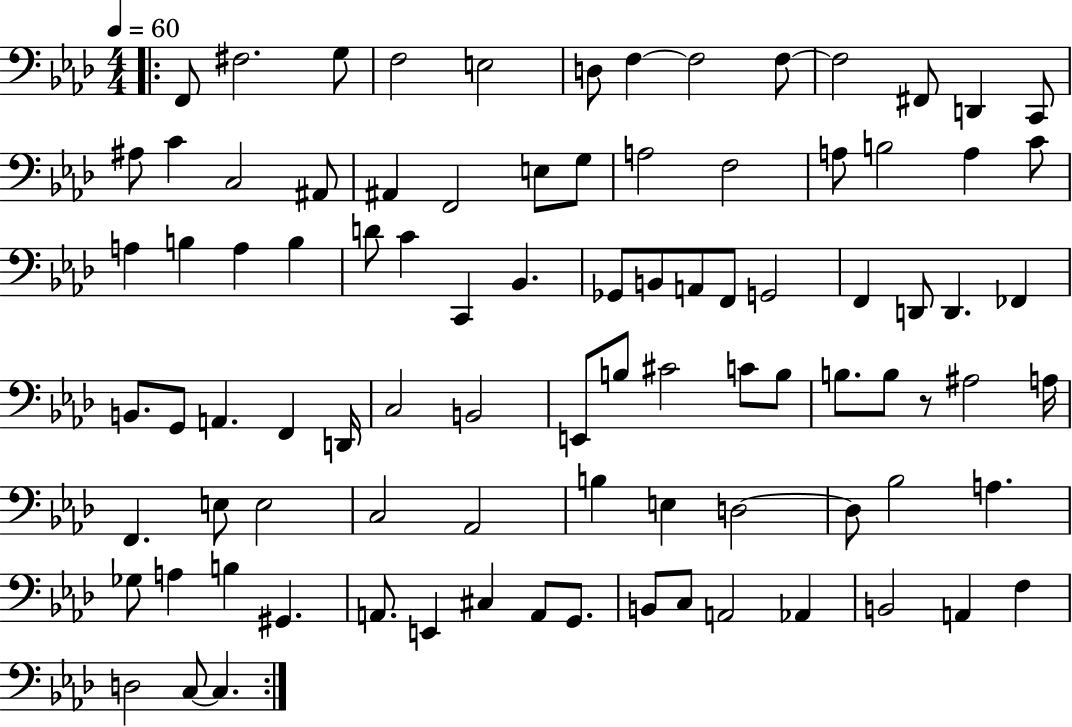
F2/e F#3/h. G3/e F3/h E3/h D3/e F3/q F3/h F3/e F3/h F#2/e D2/q C2/e A#3/e C4/q C3/h A#2/e A#2/q F2/h E3/e G3/e A3/h F3/h A3/e B3/h A3/q C4/e A3/q B3/q A3/q B3/q D4/e C4/q C2/q Bb2/q. Gb2/e B2/e A2/e F2/e G2/h F2/q D2/e D2/q. Fb2/q B2/e. G2/e A2/q. F2/q D2/s C3/h B2/h E2/e B3/e C#4/h C4/e B3/e B3/e. B3/e R/e A#3/h A3/s F2/q. E3/e E3/h C3/h Ab2/h B3/q E3/q D3/h D3/e Bb3/h A3/q. Gb3/e A3/q B3/q G#2/q. A2/e. E2/q C#3/q A2/e G2/e. B2/e C3/e A2/h Ab2/q B2/h A2/q F3/q D3/h C3/e C3/q.